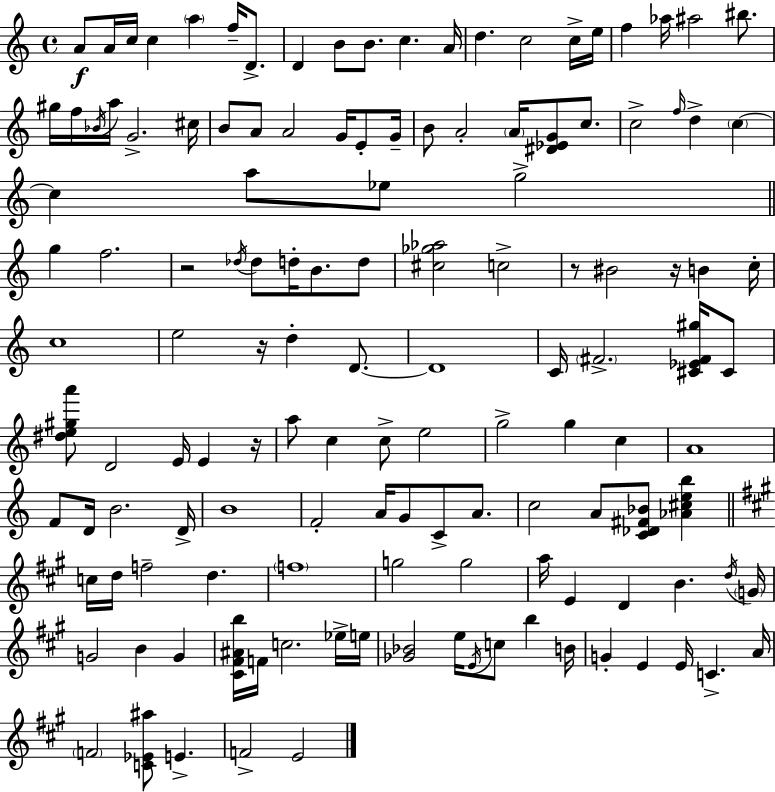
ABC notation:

X:1
T:
M:C
L:1/8
K:C
!f!A A/2 c/2 c2 a2 !tenuto!f/2 !accent!D3/2 | D2 B B3/2 c3 A/2 | d3 c4 !accent!c/2 e/2 | f2 _a/2 ^a4 ^b3/2 |
^g/2 f/2 {/_B/2} a/2 !accent!=G6 ^c/2 | B A A4 G/2 .E !tenuto!G/2 | B .A4 A/2 [^D_EG] c3/2 | !accent!c4 {f/2} !accent!d2 c2- |
c2 a _e !accent!g4 ||
K:C
g2 f6 | z4 {/_d/2} _d .=d/2 B3/2 =d | [^c_g_a]4 !accent!=c4 | z ^B4 z/2 =B2 .c/2 |
c8 | e4 z/2 .d2 D3/2- | D8 | C/2 !accent!^F6 [^C_E^F^g]/2 ^C |
[^de^ga'] =D4 E/2 E2 z/2 | a c2 !accent!c e4 | !accent!g4 g2 c2 | A8 |
F D/2 B6 !accent!D/2 | B8 | .F4 A/2 G !accent!C A3/2 | c4 A [C_D^F_B] [_A^ce=b]2 ||
K:A
=c/2 d/2 !tenuto!=f4 d3 | =f8 | =g4 =g4 | a/2 E2 D2 B3 {/d/2} =G/2 |
=G4 B2 =G2 | [CF^Ab]/2 =F/2 =c6 !accent!_e/2 =e/2 | [_G_B]4 e/2 {/E/2} =c =b2 =B/2 | .=G2 E2 E/2 !accent!=C3 A/2 |
=F4 [=C_E^a] !accent!=E3 | !accent!=F4 E4 |]